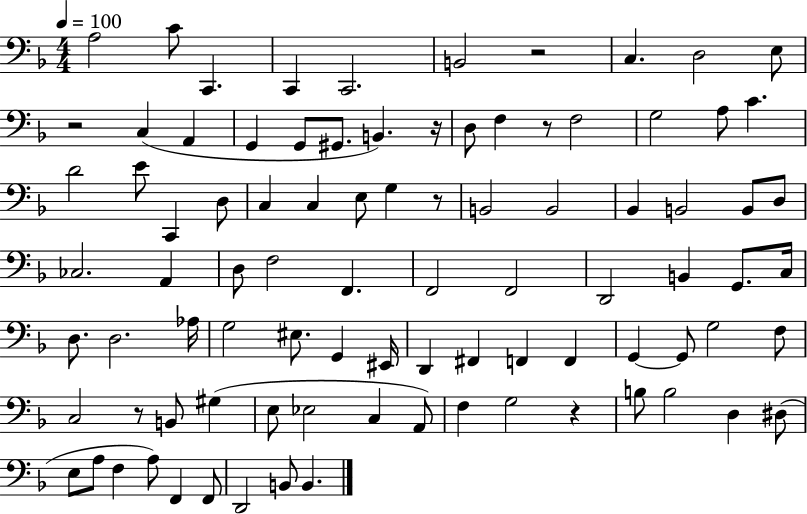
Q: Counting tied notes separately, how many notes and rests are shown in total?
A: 90